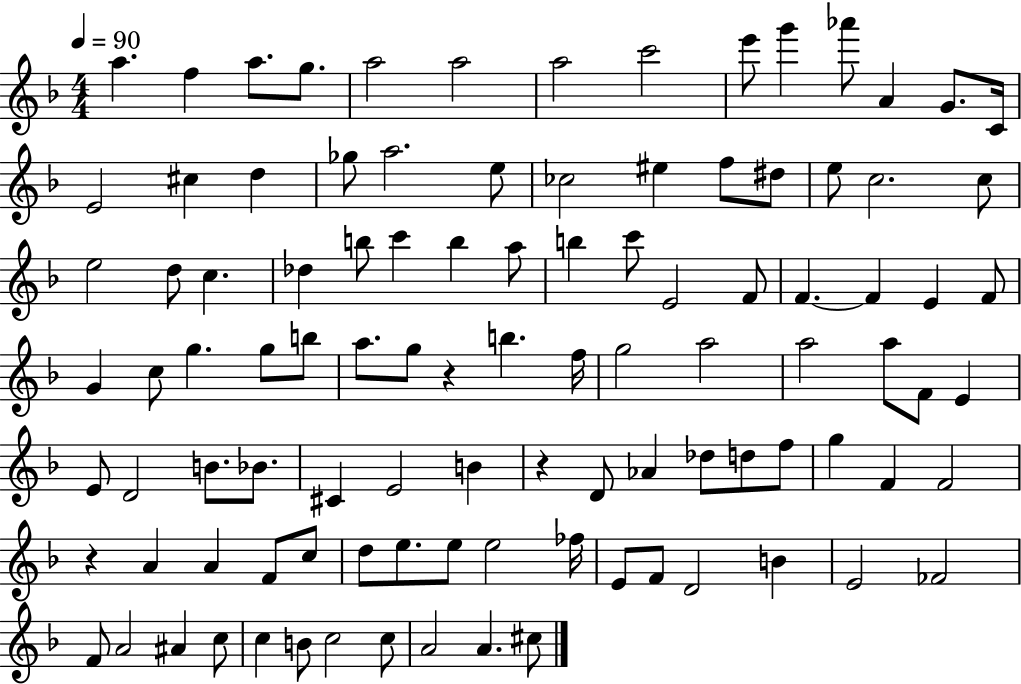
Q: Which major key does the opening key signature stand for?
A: F major